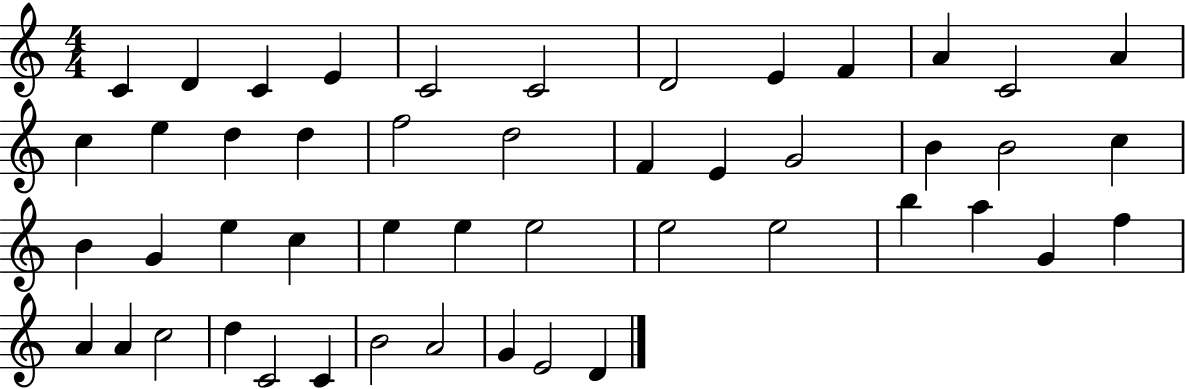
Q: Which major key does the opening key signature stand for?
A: C major